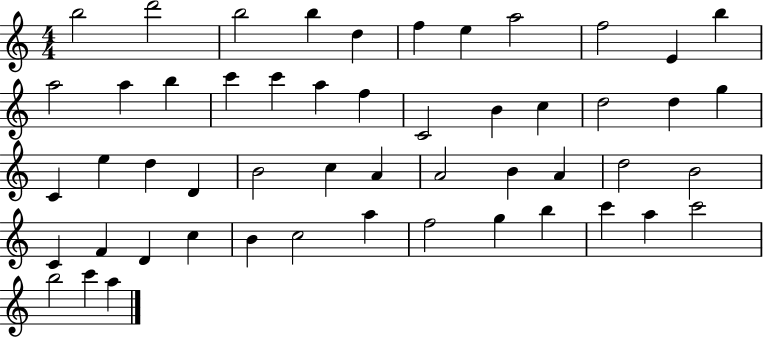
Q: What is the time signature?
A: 4/4